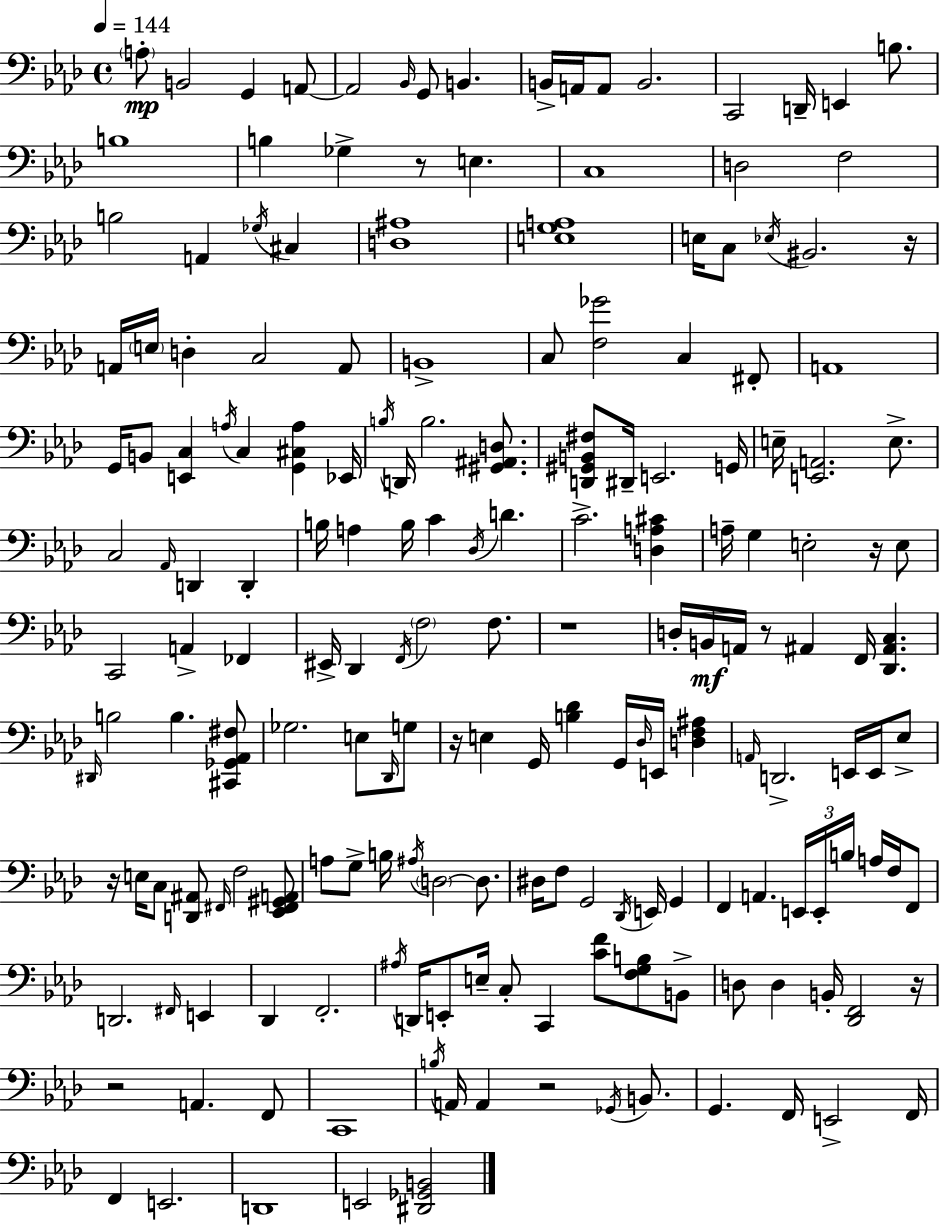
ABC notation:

X:1
T:
M:C
L:1/8
Q:1/4=144
K:Fm clef=bass
!mp!.=A, =B,,4 G,,2 =A,,- | =A,,4 {B,,/2} G,, =B,,3 | !accent!=B,,/2 =A,,/2 =A,, =B,,6 | C,,4 !tenuto!=D,,/2 =E,,2 =B,3/2 |
=B,8 | =B,2 !accent!_G,2 z =E,3 | C,8 | =D,4 F,4 |
=B,4 =A,,2 {/_G,/2} ^C,2 | [=D,^A,]8 | [=E,G,=A,]8 | =E,/2 C, {/_E,/2} ^B,,6 z/2 |
=A,,/2 =E,/2 .=D,2 C,4 =A,, | !accent!=B,,8 | C, [F,_G]4 C,2 .^F,, | =A,,8 |
G,,/2 =B,, [=E,,C,]2 {/=A,/2} C,2 [G,,^C,=A,]2 _E,,/2 | {/=B,/2} =D,,/2 =B,6 [^G,,^A,,=D,]3/2 | [=D,,^G,,=B,,^F,] !tenuto!^D,,/2 =E,,6 =G,,/2 | !tenuto!=E,/2 [=E,,=A,,]6 !accent!=E,3/2 |
C,4 {A,,/2} =D,,2 .=D,,2 | =B,/2 =A,2 =B,/2 C2 {/D,/2} =D3 | !accent!C6 [=D,=A,^C]2 | !tenuto!=A,/2 G,2 .=E,4 z/2 =E, |
C,,4 !accent!=A,,2 _F,,2 | !accent!^E,,/2 D,,2 {/F,,/2} F,4 F,3/2 | z8 | .=D,/2 !mf!=B,,/2 =A,,/2 z ^A,,2 F,,/2 [_D,,^A,,C,]3 |
{^D,,/2} =B,4 =B,3 [^C,,_G,,A,,^F,] | _G,6 =E, {D,,/2} =G, | z/2 =E,2 G,,/2 [=B,D]2 G,,/2 {D,/2} =E,,/2 [=D,F,^A,]2 | {=A,,/2} !accent!=D,,6 =E,,/2 =E,,/2 !accent!_E, |
z/2 =E,/2 C, [=D,,^A,,] {^F,,/2} =F,4 [_E,,^F,,^G,,=A,,] | =A, !accent!G, =B,/2 {/^A,/2} =D,4- =D,3/2 | ^D,/2 F, G,,4 {/_D,,/2} =E,,/2 G,,2 | F,,2 =A,,3 (3=E,,/2 .=E,,/2 =B,/2 =A,/2 F,/2 F,, |
=D,,6 {^F,,/2} =E,,2 | D,,2 .F,,6 | {/^A,/2} =D,,/2 .=E,, !tenuto!=E,/2 .C, C,,2 [CF] [F,G,=B,] !accent!=B,, | =D, =D,2 .=B,,/2 [_D,,F,,]4 z/2 |
z4 =A,,3 F,, | C,,8 | {/=B,/2} =A,,/2 =A,,2 z4 {/_G,,/2} =B,,3/2 | G,,3 F,,/2 !accent!=E,,4 F,,/2 |
F,,2 =E,,6 | =D,,8 | =E,,4 [^D,,_G,,=B,,]4 |]